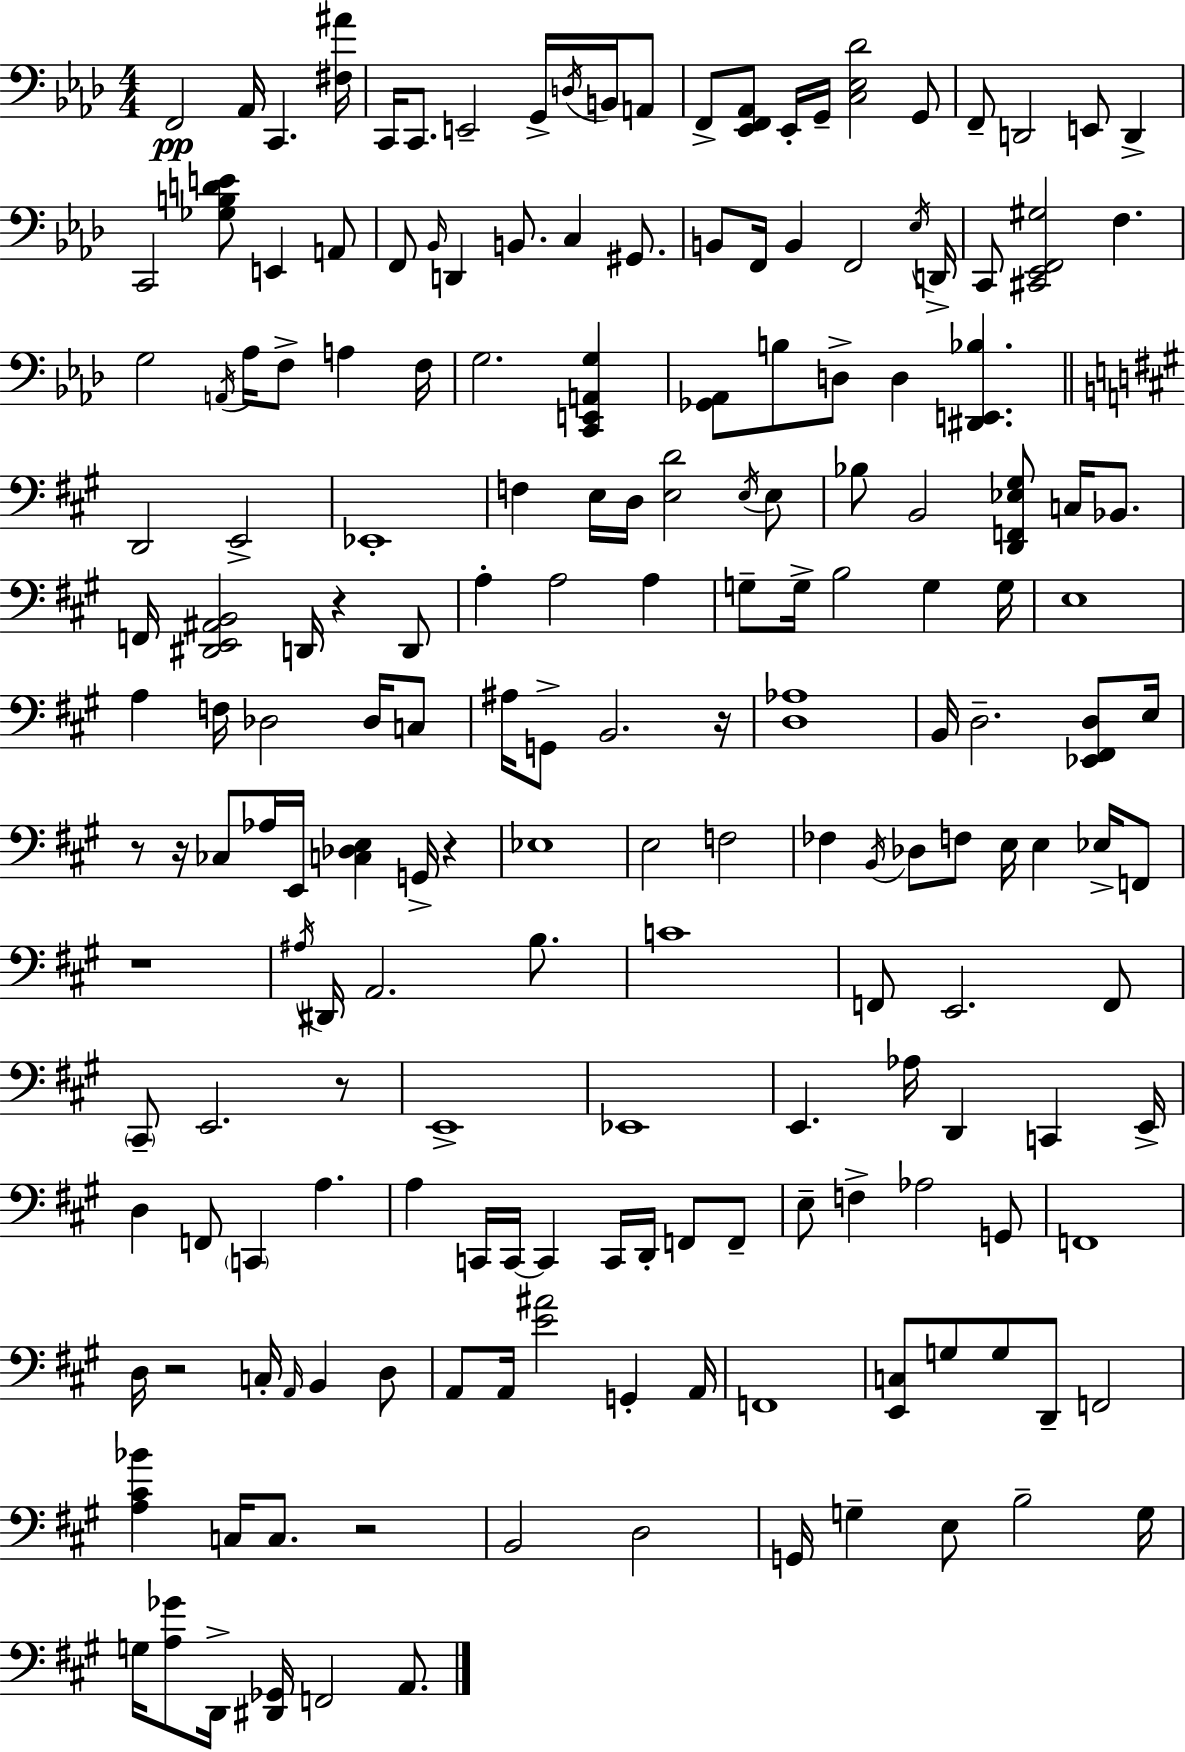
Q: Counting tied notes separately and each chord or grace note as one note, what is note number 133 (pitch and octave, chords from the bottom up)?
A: C2